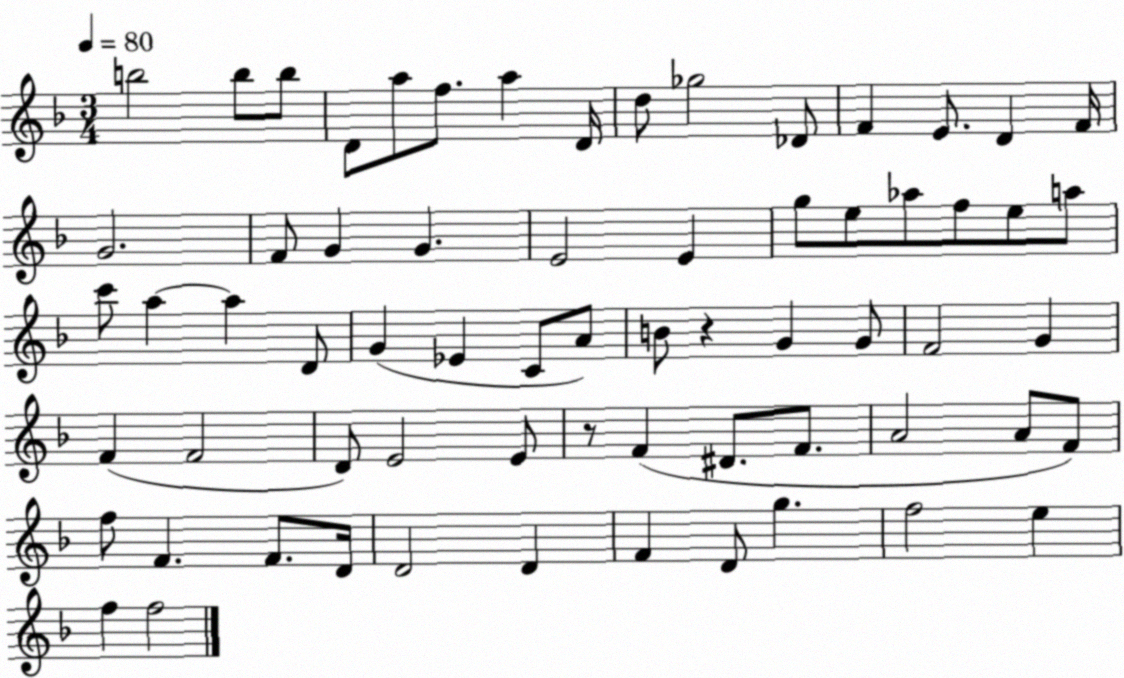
X:1
T:
M:3/4
L:1/8
Q:1/4=80
K:F
=b4 =b =b | D a f3/2 a2 D/2 | d _g4 _D | F2 E3/2 D2 F/2 |
G6 | F G2 G3 | E4 E2 | g e _a f e =a |
c' a2- a2 D | (G2 _E2 C A) | =B z2 G2 G | F4 G2 |
(F2 F4 | D) E4 E | z (F2 ^D3/2 F3/2 | A4 A F) |
f F3 F3/2 D/2 | D4 D2 | F2 D g3 | f4 e2 |
f2 f4 |]